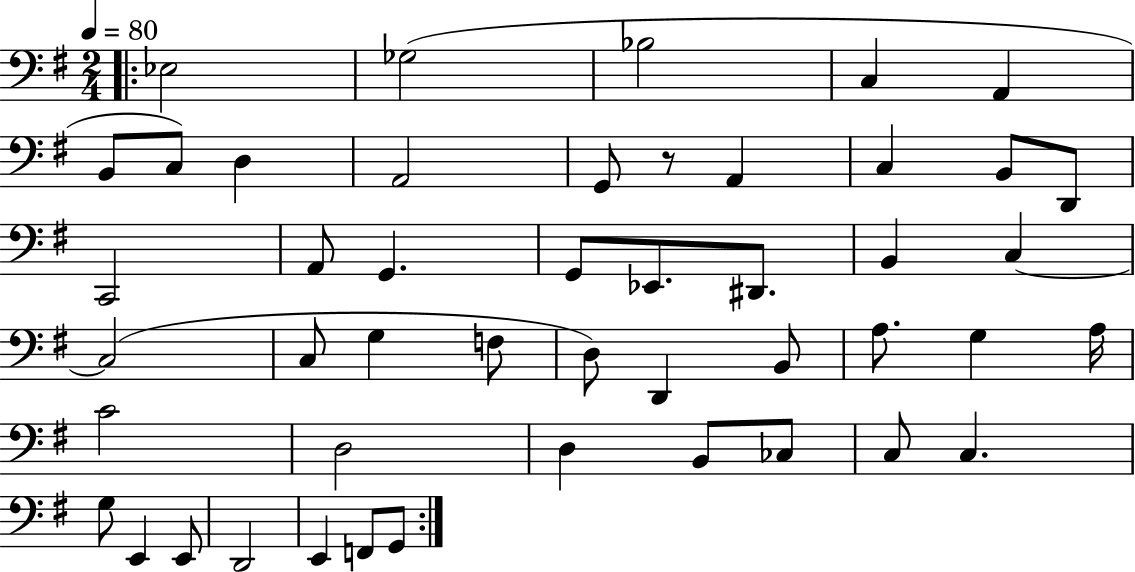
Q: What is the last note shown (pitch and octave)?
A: G2